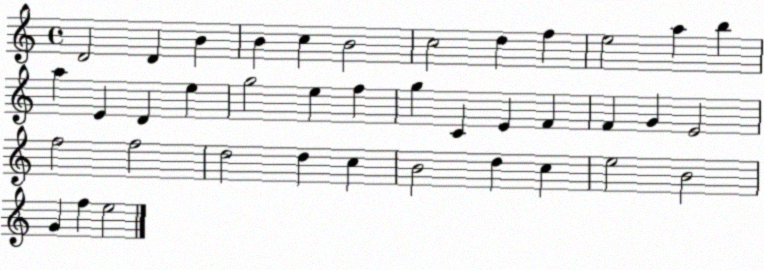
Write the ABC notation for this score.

X:1
T:
M:C
L:1/8
K:C
D4 D2 B2 | B2 c2 B4 | c4 d2 f2 | e4 a2 b2 |
a2 E2 D2 e2 | g4 e2 f2 | g2 C2 E2 F2 | F2 G2 E4 |
f4 f4 | d4 d2 c2 | B4 d2 c2 | e4 B4 |
G2 f2 e4 |]